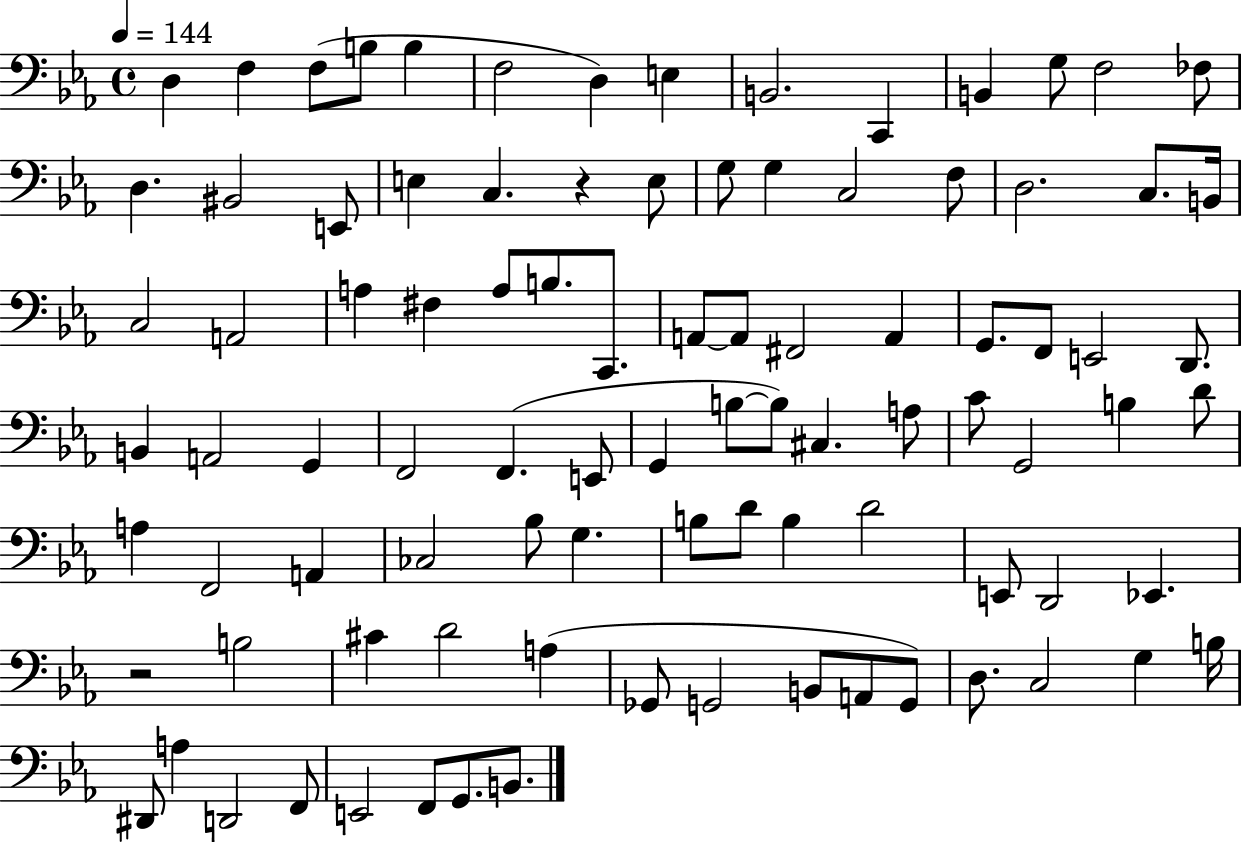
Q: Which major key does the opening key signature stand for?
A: Eb major